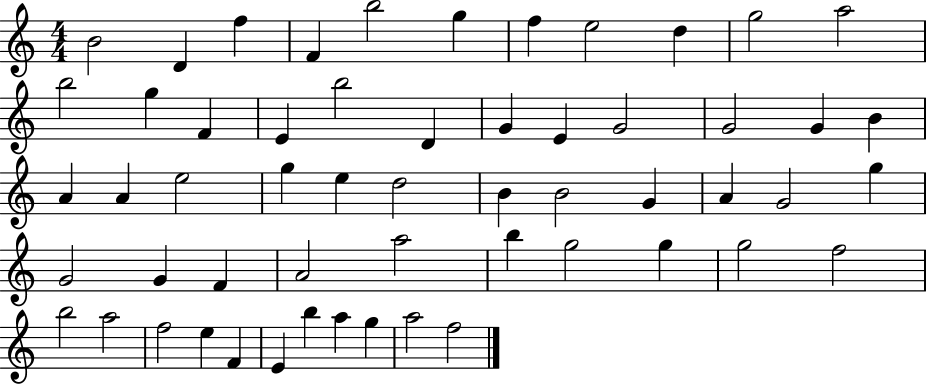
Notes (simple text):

B4/h D4/q F5/q F4/q B5/h G5/q F5/q E5/h D5/q G5/h A5/h B5/h G5/q F4/q E4/q B5/h D4/q G4/q E4/q G4/h G4/h G4/q B4/q A4/q A4/q E5/h G5/q E5/q D5/h B4/q B4/h G4/q A4/q G4/h G5/q G4/h G4/q F4/q A4/h A5/h B5/q G5/h G5/q G5/h F5/h B5/h A5/h F5/h E5/q F4/q E4/q B5/q A5/q G5/q A5/h F5/h